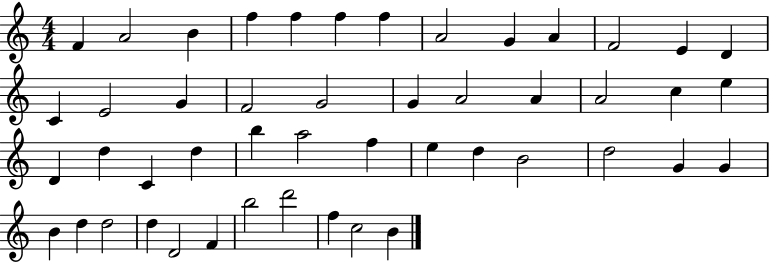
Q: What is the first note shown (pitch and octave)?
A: F4